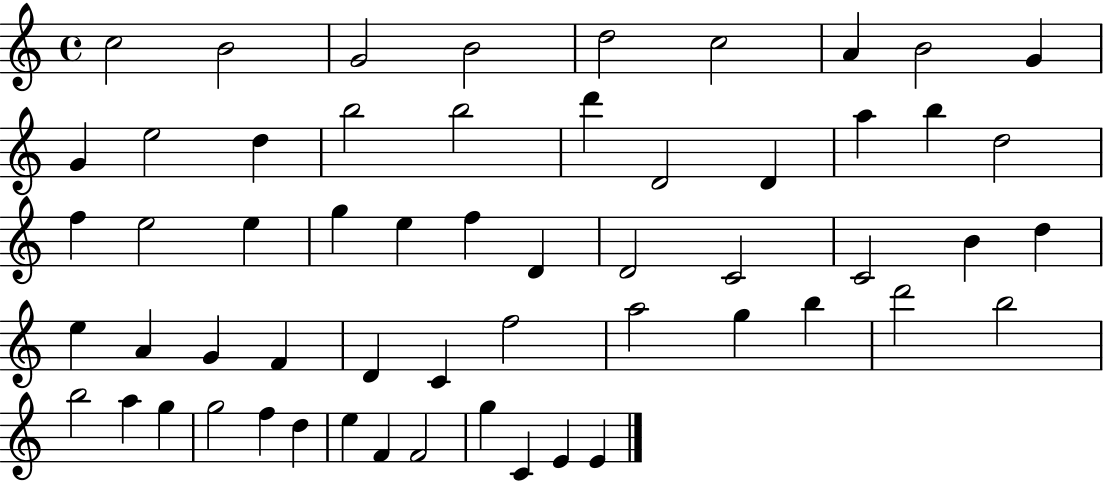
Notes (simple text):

C5/h B4/h G4/h B4/h D5/h C5/h A4/q B4/h G4/q G4/q E5/h D5/q B5/h B5/h D6/q D4/h D4/q A5/q B5/q D5/h F5/q E5/h E5/q G5/q E5/q F5/q D4/q D4/h C4/h C4/h B4/q D5/q E5/q A4/q G4/q F4/q D4/q C4/q F5/h A5/h G5/q B5/q D6/h B5/h B5/h A5/q G5/q G5/h F5/q D5/q E5/q F4/q F4/h G5/q C4/q E4/q E4/q